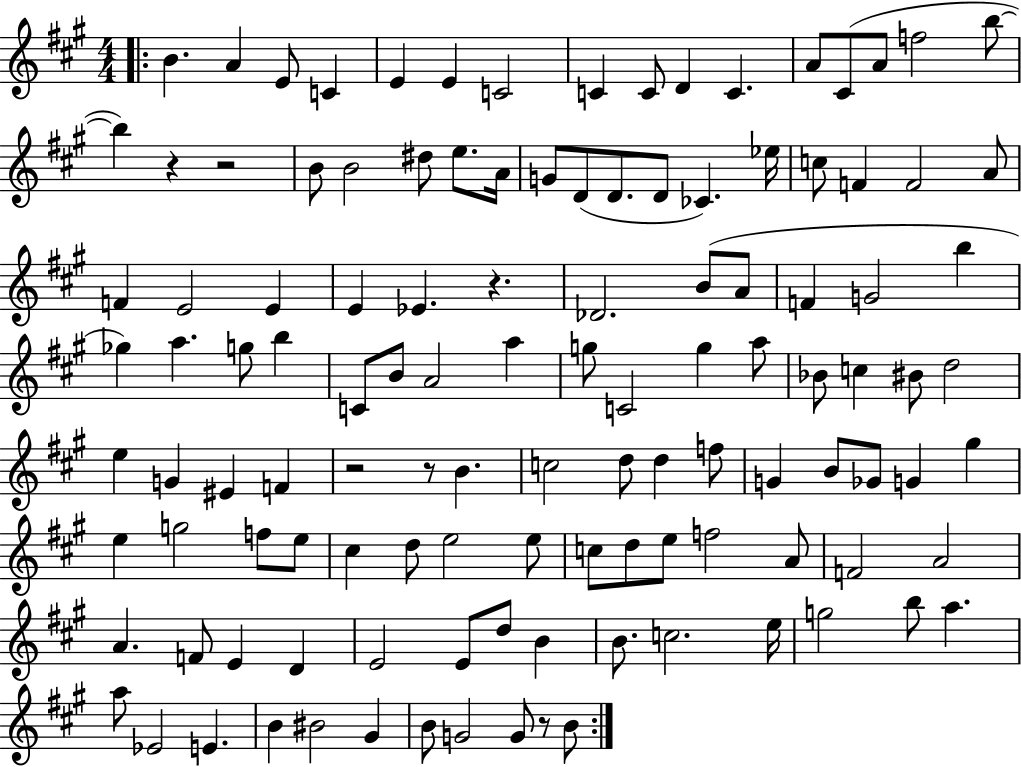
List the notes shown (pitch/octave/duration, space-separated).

B4/q. A4/q E4/e C4/q E4/q E4/q C4/h C4/q C4/e D4/q C4/q. A4/e C#4/e A4/e F5/h B5/e B5/q R/q R/h B4/e B4/h D#5/e E5/e. A4/s G4/e D4/e D4/e. D4/e Cb4/q. Eb5/s C5/e F4/q F4/h A4/e F4/q E4/h E4/q E4/q Eb4/q. R/q. Db4/h. B4/e A4/e F4/q G4/h B5/q Gb5/q A5/q. G5/e B5/q C4/e B4/e A4/h A5/q G5/e C4/h G5/q A5/e Bb4/e C5/q B#4/e D5/h E5/q G4/q E#4/q F4/q R/h R/e B4/q. C5/h D5/e D5/q F5/e G4/q B4/e Gb4/e G4/q G#5/q E5/q G5/h F5/e E5/e C#5/q D5/e E5/h E5/e C5/e D5/e E5/e F5/h A4/e F4/h A4/h A4/q. F4/e E4/q D4/q E4/h E4/e D5/e B4/q B4/e. C5/h. E5/s G5/h B5/e A5/q. A5/e Eb4/h E4/q. B4/q B#4/h G#4/q B4/e G4/h G4/e R/e B4/e